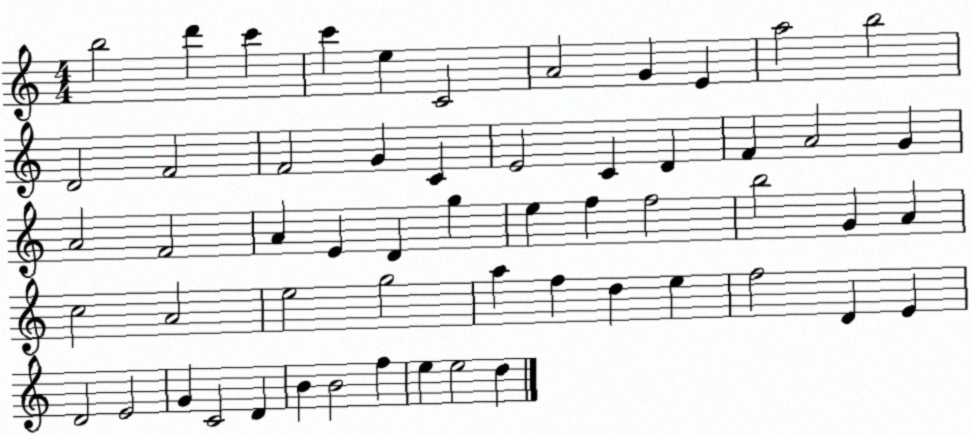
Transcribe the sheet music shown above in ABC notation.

X:1
T:
M:4/4
L:1/8
K:C
b4 d'2 c'2 | c'2 e2 C4 | A4 G2 E2 | a4 b4 |
D4 F4 | F4 G2 C2 | E4 C2 D2 | F2 A4 G2 |
A4 F4 | A2 E2 D2 g2 | e2 f2 f4 | b4 G2 A2 |
c4 A4 | e4 g4 | a2 f2 d2 e2 | f4 D2 E2 |
D4 E4 | G2 C4 D2 | B2 B4 f2 | e2 e4 d2 |]